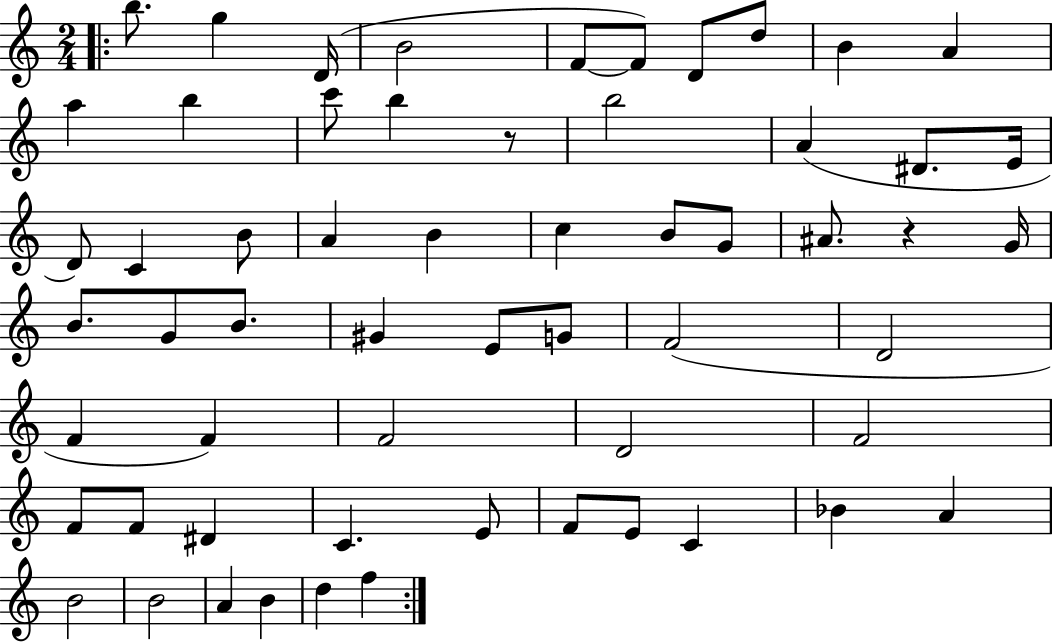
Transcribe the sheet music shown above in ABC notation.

X:1
T:
M:2/4
L:1/8
K:C
|: b3/2 g2 (D/2 | B4 | F- F) D d | B2 A2 |
a2 b2 | c' b2 z | b4 | (A2 ^D3/2 E/2 |
D) C2 B | A2 B2 | c2 B G | ^A3/2 z2 G/2 |
B3/2 G B3/2 | ^G2 E =G | (F4 | D4 |
F2 F2) | F4 | D4 | F4 |
F F ^D2 | C3 E | F E C2 | _B2 A2 |
B4 | B4 | A2 B2 | d2 f2 :|